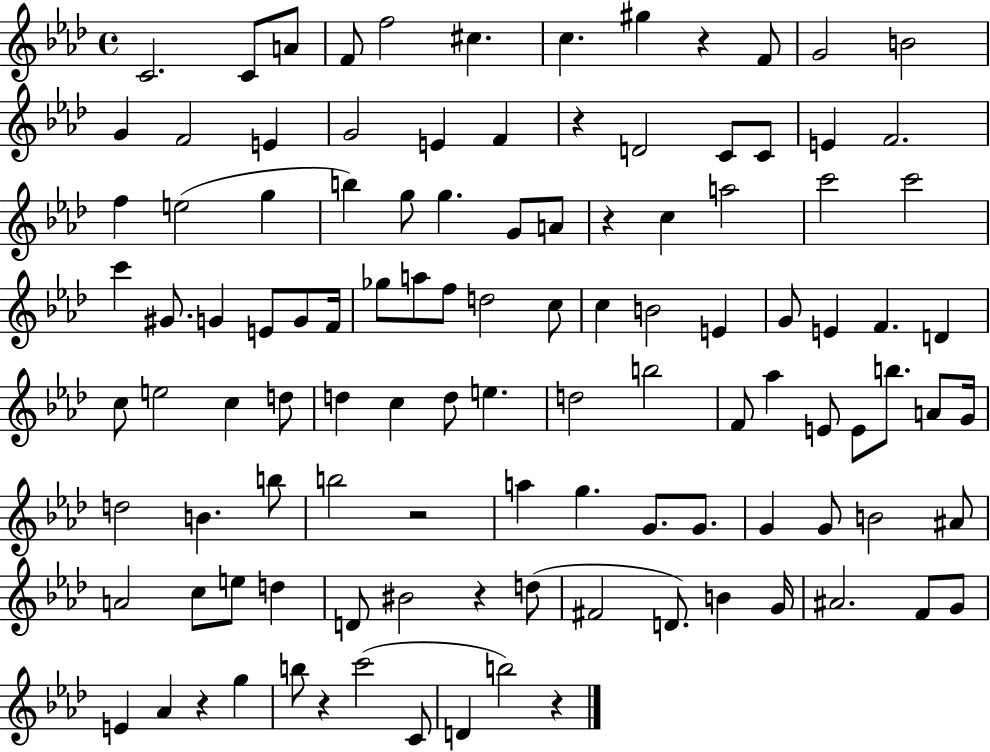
C4/h. C4/e A4/e F4/e F5/h C#5/q. C5/q. G#5/q R/q F4/e G4/h B4/h G4/q F4/h E4/q G4/h E4/q F4/q R/q D4/h C4/e C4/e E4/q F4/h. F5/q E5/h G5/q B5/q G5/e G5/q. G4/e A4/e R/q C5/q A5/h C6/h C6/h C6/q G#4/e. G4/q E4/e G4/e F4/s Gb5/e A5/e F5/e D5/h C5/e C5/q B4/h E4/q G4/e E4/q F4/q. D4/q C5/e E5/h C5/q D5/e D5/q C5/q D5/e E5/q. D5/h B5/h F4/e Ab5/q E4/e E4/e B5/e. A4/e G4/s D5/h B4/q. B5/e B5/h R/h A5/q G5/q. G4/e. G4/e. G4/q G4/e B4/h A#4/e A4/h C5/e E5/e D5/q D4/e B#4/h R/q D5/e F#4/h D4/e. B4/q G4/s A#4/h. F4/e G4/e E4/q Ab4/q R/q G5/q B5/e R/q C6/h C4/e D4/q B5/h R/q